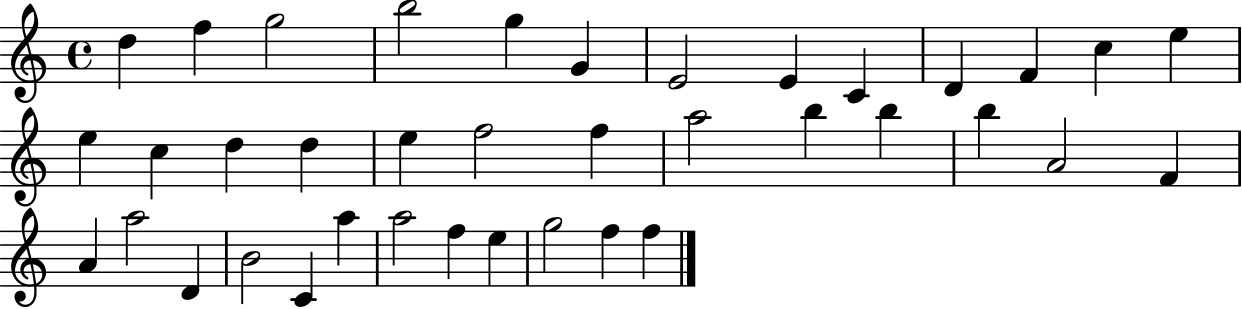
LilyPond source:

{
  \clef treble
  \time 4/4
  \defaultTimeSignature
  \key c \major
  d''4 f''4 g''2 | b''2 g''4 g'4 | e'2 e'4 c'4 | d'4 f'4 c''4 e''4 | \break e''4 c''4 d''4 d''4 | e''4 f''2 f''4 | a''2 b''4 b''4 | b''4 a'2 f'4 | \break a'4 a''2 d'4 | b'2 c'4 a''4 | a''2 f''4 e''4 | g''2 f''4 f''4 | \break \bar "|."
}